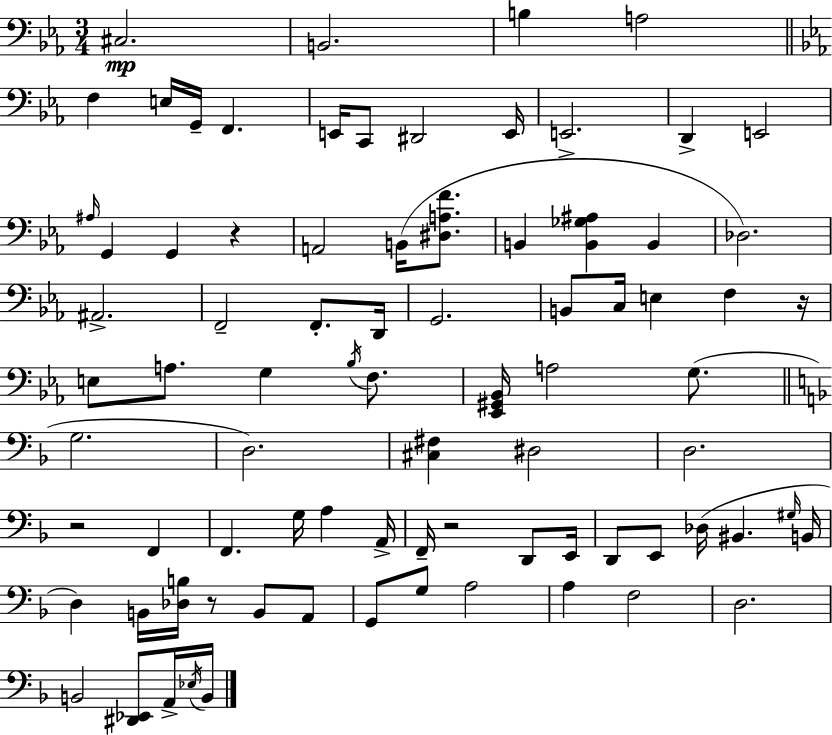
X:1
T:
M:3/4
L:1/8
K:Eb clef=bass
!mp!^C,6 | =B,,6 | =B,2 =A,4 ||
K:Eb clef=bass
F,2 =E,/2 !tenuto!G,,/2 F,,3 | =E,,/2 C,, ^D,,4 =E,,/2 | !accent!=E,,6 | !accent!D,,2 =E,,4 |
{^A,/2} G,,2 G,,2 z2 | =A,,4 (=B,,/2 [^D,=A,F]3/2 | =B,,2 [=B,,_G,^A,]2 =B,,2 | _D,6) |
!accent!^A,,6 | !tenuto!F,,4 .F,,3/2 D,,/2 | G,,6 | =B,, C,/2 =E,2 F,2 z/2 |
=E, =A,3/2 G,2 {/B,/2} F,3/2 | [E,,^G,,B,,]/2 =A,4 (=G,3/2 ||
K:F clef=bass
G,6 | D,6) | [^C,^F,]2 ^D,4 | D,6 |
z4 F,,2 | F,,3 G,/2 A,2 !accent!A,,/2 | !tenuto!F,,/2 z4 D,, E,,/2 | D,, E,, (_D,/2 ^B,,3 {^G,/2} =B,,/2 |
D,2) =B,,/2 [_D,=B,]/2 z =B,, A,, | G,, G, A,4 | A,2 F,4 | D,6 |
=B,,4 [^D,,_E,,] !accent!A,,/2 {/_E,/2} =B,,/2 |]